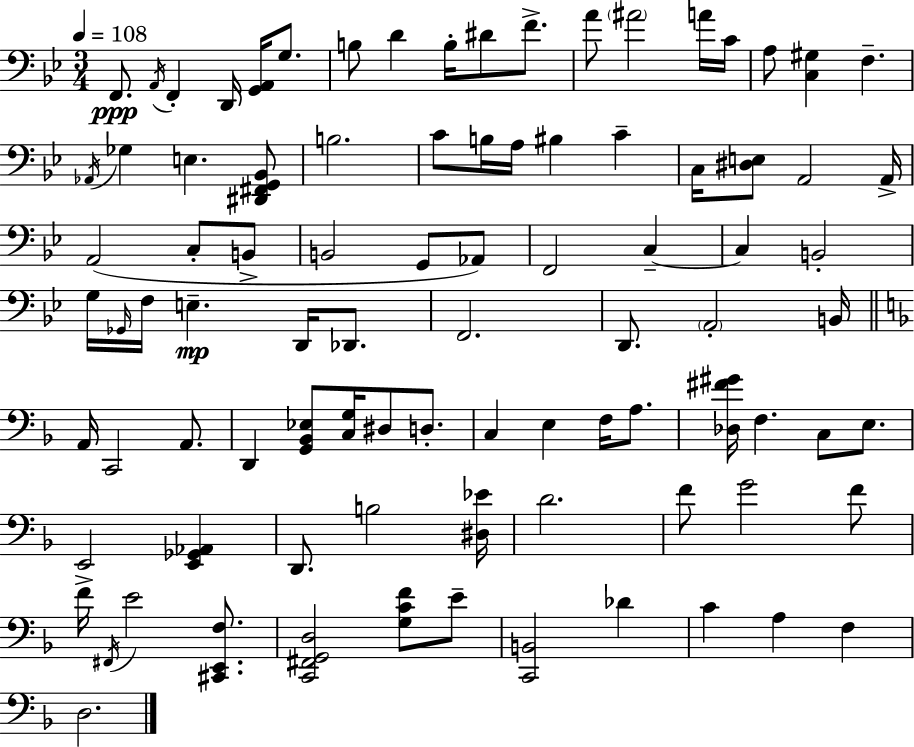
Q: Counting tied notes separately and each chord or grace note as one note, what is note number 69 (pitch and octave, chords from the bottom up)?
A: E2